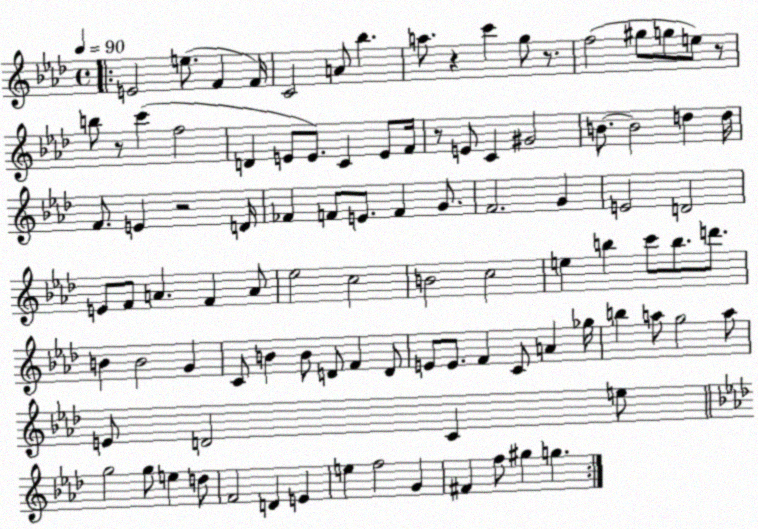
X:1
T:
M:C
L:1/8
Q:1/4=90
K:Ab
|: =E4 (=e3/2 F2 F/2) | C4 =A b3 | =a3/2 z2 c'2 g z3/2 | (f4 ^g =g =e) z |
=b z (c'2 f4 | =D2 =E =E3/2) C2 =E F/2 | z =E C2 ^G4 | =B3/2- =B4 =d2 =d/2 |
F3/2 =E2 z4 =D/2 | _F2 =F =E3/2 =F2 G3/2 | F6 G2 | =E4 =D4 |
=E F =A3 F2 =A | e4 c4 | =B4 c4 | =e2 =b2 c' =b3/2 =d'3/2 |
=B2 =B4 G2 | C =B2 =B =D F2 =D | =E =E3/2 F2 C =A2 _g/2 | =b2 =a g4 =a |
=E =D4 C2 =e ||
K:Ab
g4 g =e2 =d | F4 =D2 =E2 | =e2 f4 G2 | ^F2 =f ^g2 =g3 :|